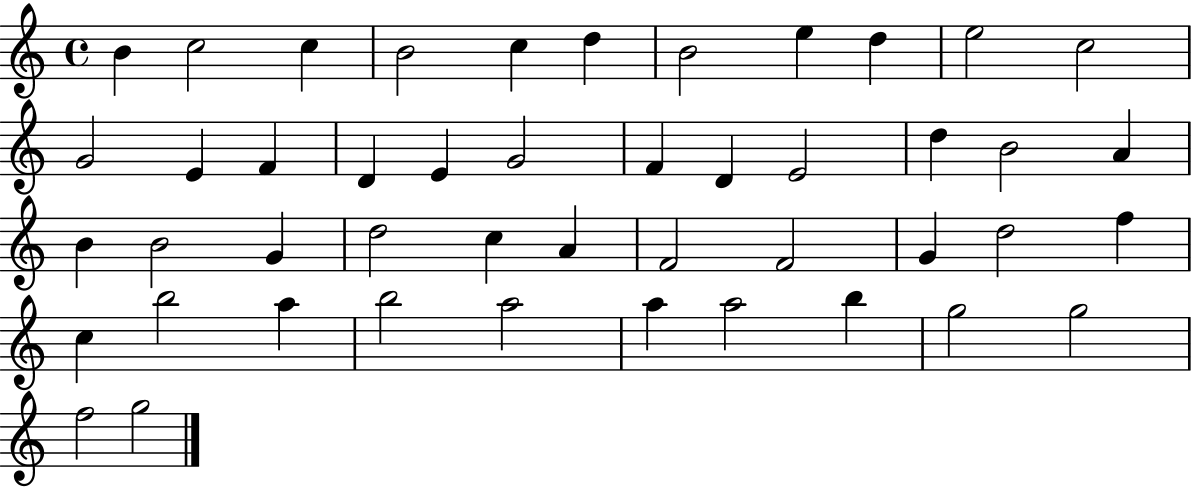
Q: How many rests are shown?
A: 0